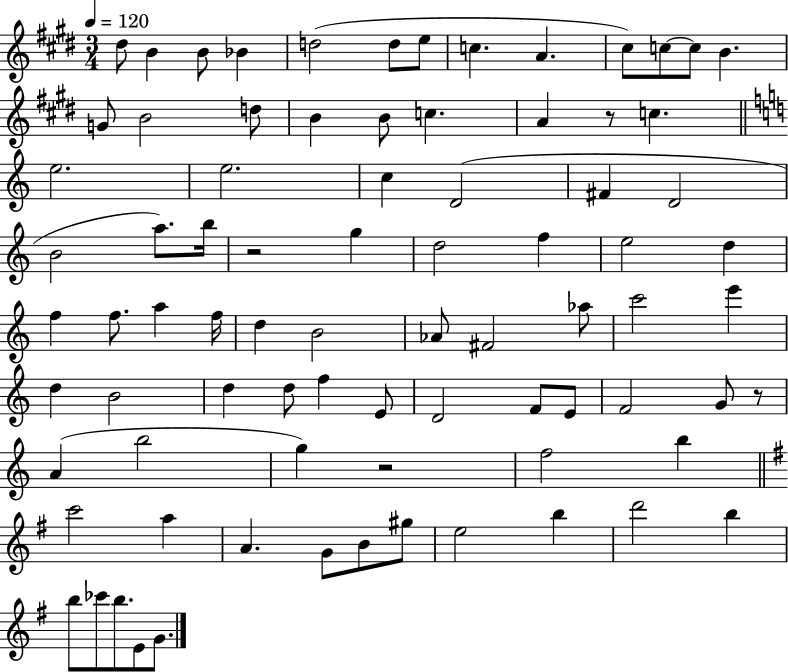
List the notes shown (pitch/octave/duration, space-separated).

D#5/e B4/q B4/e Bb4/q D5/h D5/e E5/e C5/q. A4/q. C#5/e C5/e C5/e B4/q. G4/e B4/h D5/e B4/q B4/e C5/q. A4/q R/e C5/q. E5/h. E5/h. C5/q D4/h F#4/q D4/h B4/h A5/e. B5/s R/h G5/q D5/h F5/q E5/h D5/q F5/q F5/e. A5/q F5/s D5/q B4/h Ab4/e F#4/h Ab5/e C6/h E6/q D5/q B4/h D5/q D5/e F5/q E4/e D4/h F4/e E4/e F4/h G4/e R/e A4/q B5/h G5/q R/h F5/h B5/q C6/h A5/q A4/q. G4/e B4/e G#5/e E5/h B5/q D6/h B5/q B5/e Cb6/e B5/e. E4/e G4/e.